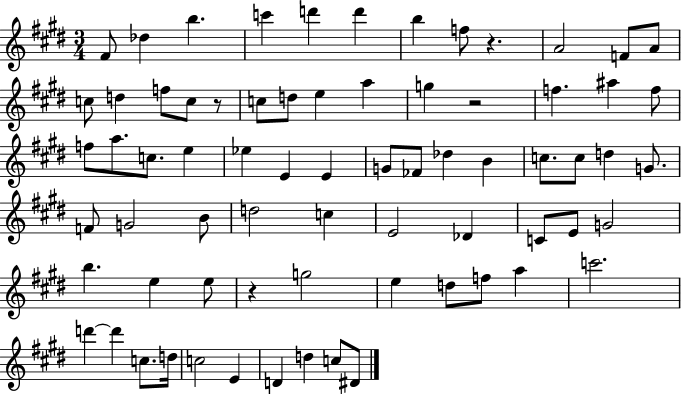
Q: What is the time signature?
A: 3/4